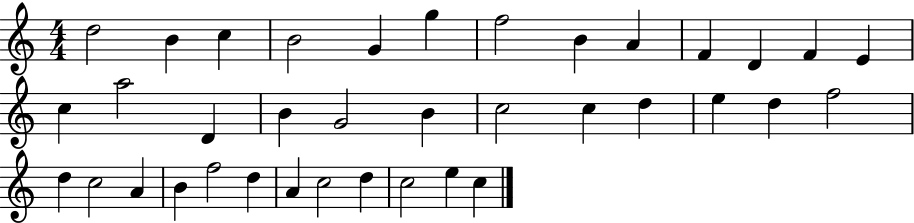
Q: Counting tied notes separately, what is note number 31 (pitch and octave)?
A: D5